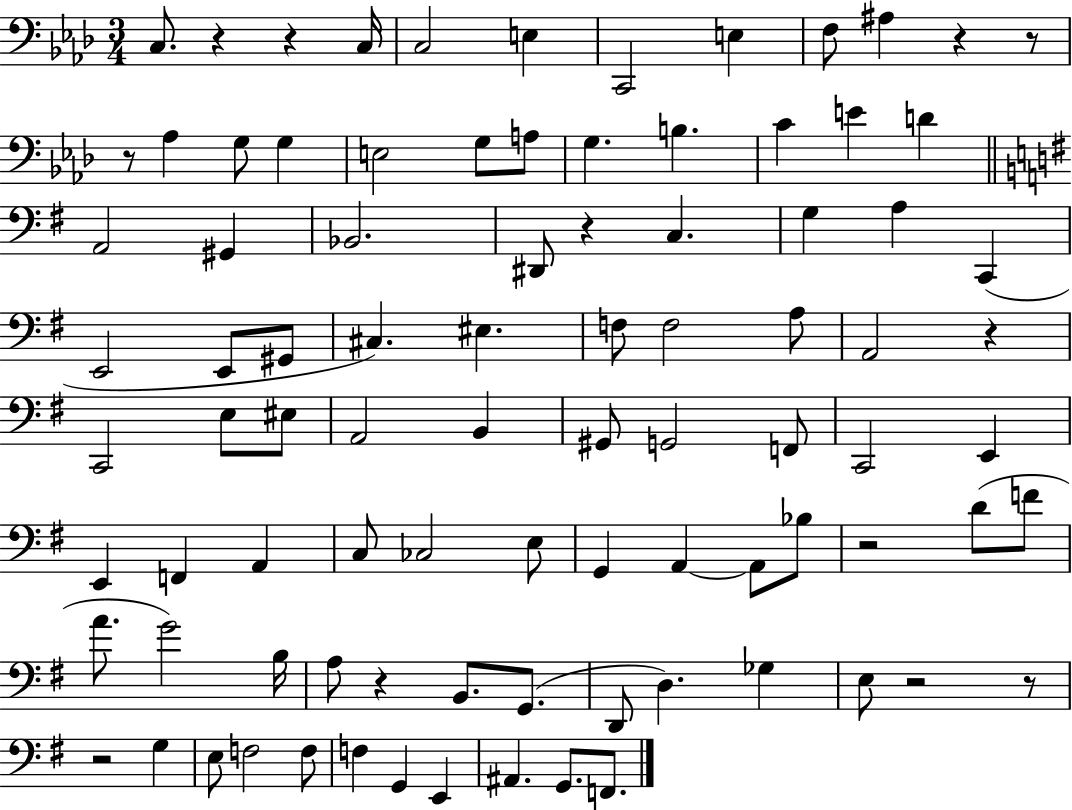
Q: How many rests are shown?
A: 12